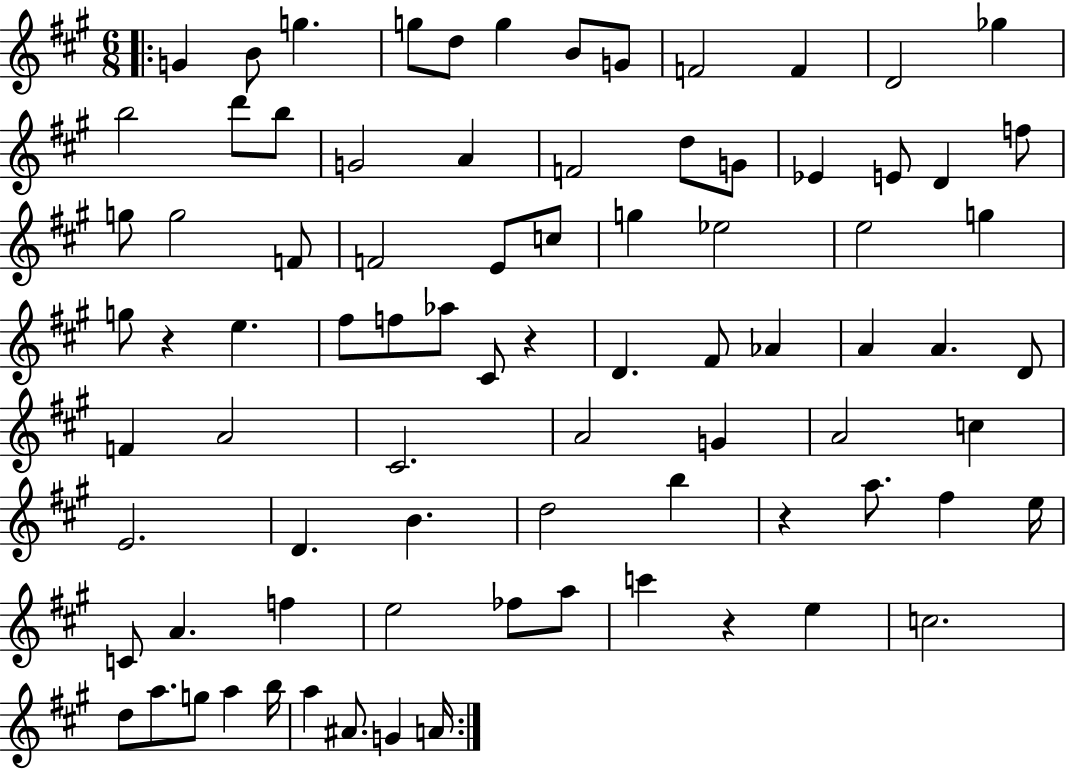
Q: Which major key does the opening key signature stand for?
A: A major